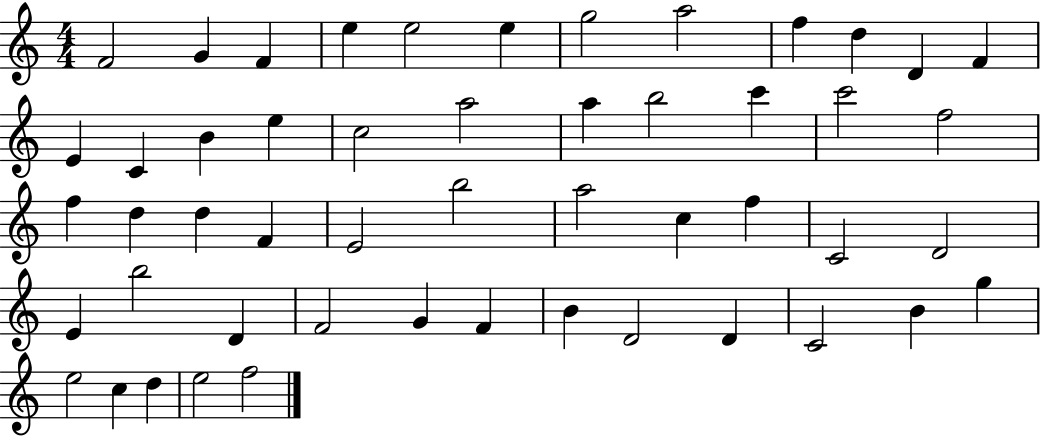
F4/h G4/q F4/q E5/q E5/h E5/q G5/h A5/h F5/q D5/q D4/q F4/q E4/q C4/q B4/q E5/q C5/h A5/h A5/q B5/h C6/q C6/h F5/h F5/q D5/q D5/q F4/q E4/h B5/h A5/h C5/q F5/q C4/h D4/h E4/q B5/h D4/q F4/h G4/q F4/q B4/q D4/h D4/q C4/h B4/q G5/q E5/h C5/q D5/q E5/h F5/h